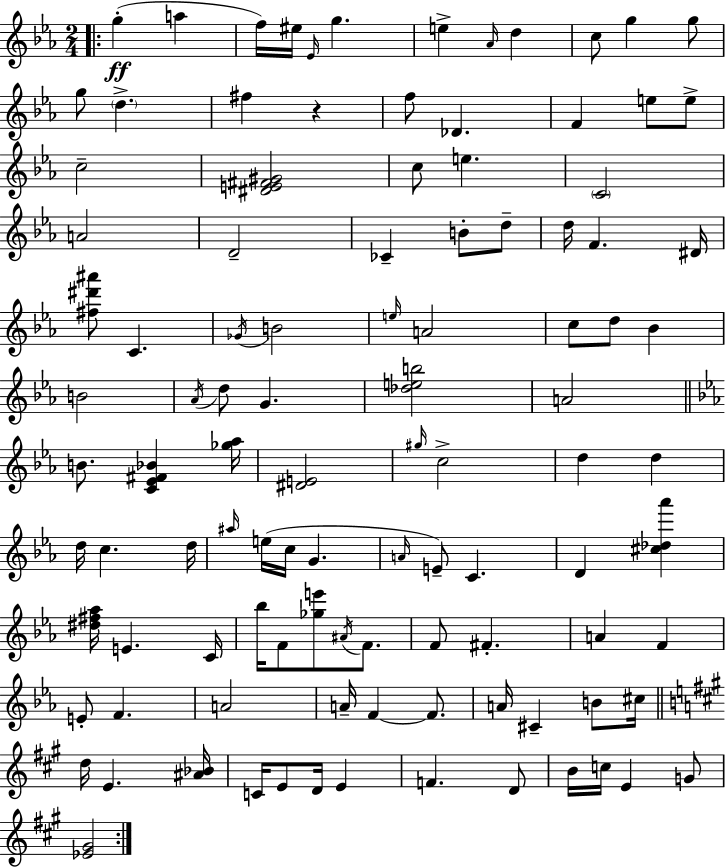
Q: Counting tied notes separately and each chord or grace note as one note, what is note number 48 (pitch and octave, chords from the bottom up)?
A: A4